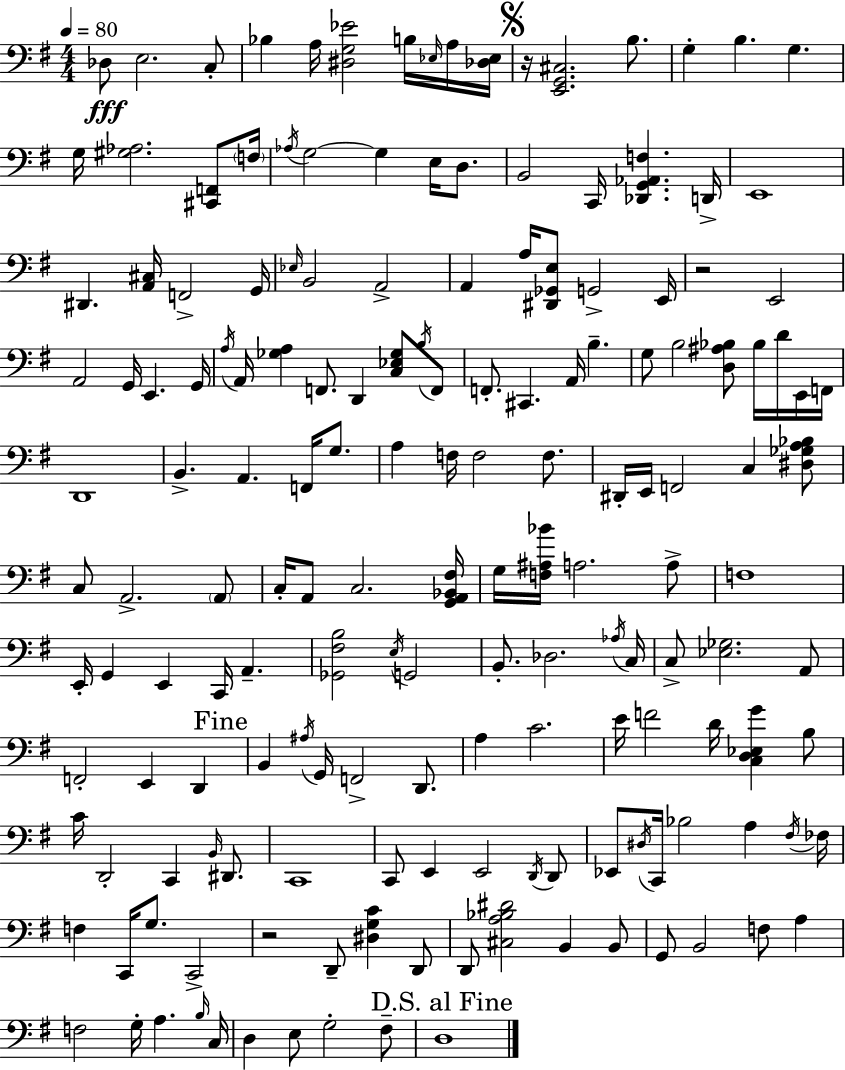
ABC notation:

X:1
T:
M:4/4
L:1/8
Q:1/4=80
K:G clef=bass
!fff!_D, E,6 .C, | _B,2 A,/2 [^D,G,_E]4 =B,/2 {_E,/2} A,/2 [_D,_E,]/2 !segno!| z/2 [E,,G,,^C,]6 B,3/2 | .G,2 B,3 G,3 |
G,/2 [^G,_A,]6 [^C,,=F,,] =F,/2 | {/_A,/2} G,4- G,2 E,/2 D,3/2 | B,,4 C,,/2 [_D,,G,,_A,,=F,]3 !accent!=D,,/2 | E,,8 |
^D,,3 [A,,^C,]/2 !accent!=F,,4 G,,/2 | {_E,/2} B,,4 !accent!A,,4 | A,,2 A,/2 [^D,,_G,,E,] !accent!=G,,4 E,,/2 | z4 E,,4 |
A,,4 G,,/2 E,,3 G,,/2 | {/A,/2} A,,/2 [_G,A,]2 =F,,3/2 D,,2 [C,_E,_G,] {/B,/2} =F,, | .=F,,3/2 ^C,,3 A,,/2 !tenuto!B,3 | G, B,4 [D,^A,_B,] _B,/2 D/2 E,,/2 =F,,/2 |
D,,8 | !accent!B,,3 A,,3 =F,,/2 G,3/2 | A,2 =F,/2 =F,4 =F,3/2 | .^D,,/2 E,,/2 =F,,4 C,2 [^D,_G,A,_B,] |
C, !accent!A,,6 A,, | .C,/2 A,, C,6 [G,,A,,_B,,F,]/2 | G,/2 [=F,^A,_B]/2 =A,6 !accent!=A, | =F,8 |
.E,,/2 G,,2 E,,2 C,,/2 !tenuto!A,,3 | [_G,,F,B,]4 {/E,/2} =G,,4 | .B,,3/2 _D,6 {/_A,/2} C,/2 | !accent!C, [_E,_G,]6 A,, |
.=F,,4 E,,2 D,,2 "^Fine"| B,,2 {/^A,/2} G,,/2 !accent!=F,,4 D,,3/2 | A,2 C6 | E/2 =F4 D/2 [C,D,_E,G]2 B, |
C/2 .D,,4 C,,2 {B,,/2} ^D,,3/2 | C,,8 | C,, E,,2 E,,4 {/D,,/2} D,, | _E,, {/^D,/2} C,,/2 _B,4 A,2 {/F,/2} _F,/2 |
=F,2 C,,/2 G,3/2 !accent!C,,4 | z4 !tenuto!D,, [^D,G,C]2 =D,, | D,, [^C,A,_B,^D]4 =B,,2 =B,, | G,, B,,4 =F, A,2 |
=F,4 .G,/2 A,3 {B,/2} C,/2 | D,2 E, .G,4 !tenuto!F, | D,8 "^D.S. al Fine"|]